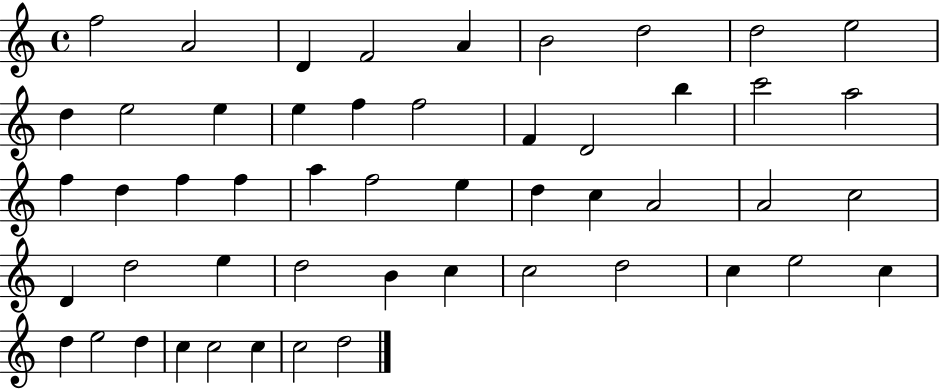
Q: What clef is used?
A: treble